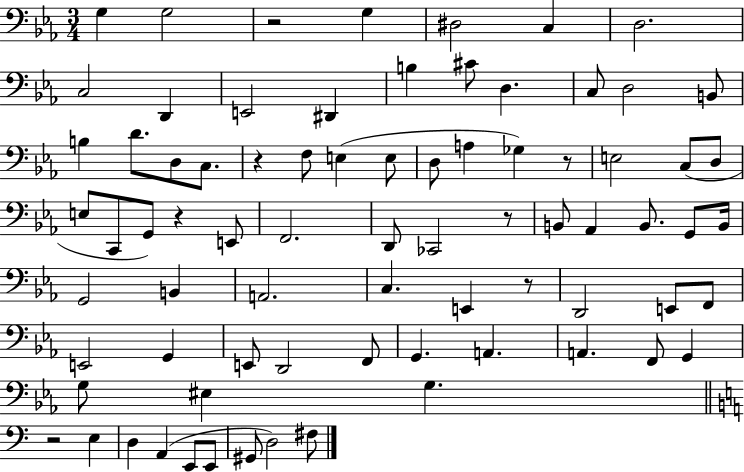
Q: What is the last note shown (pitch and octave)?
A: F#3